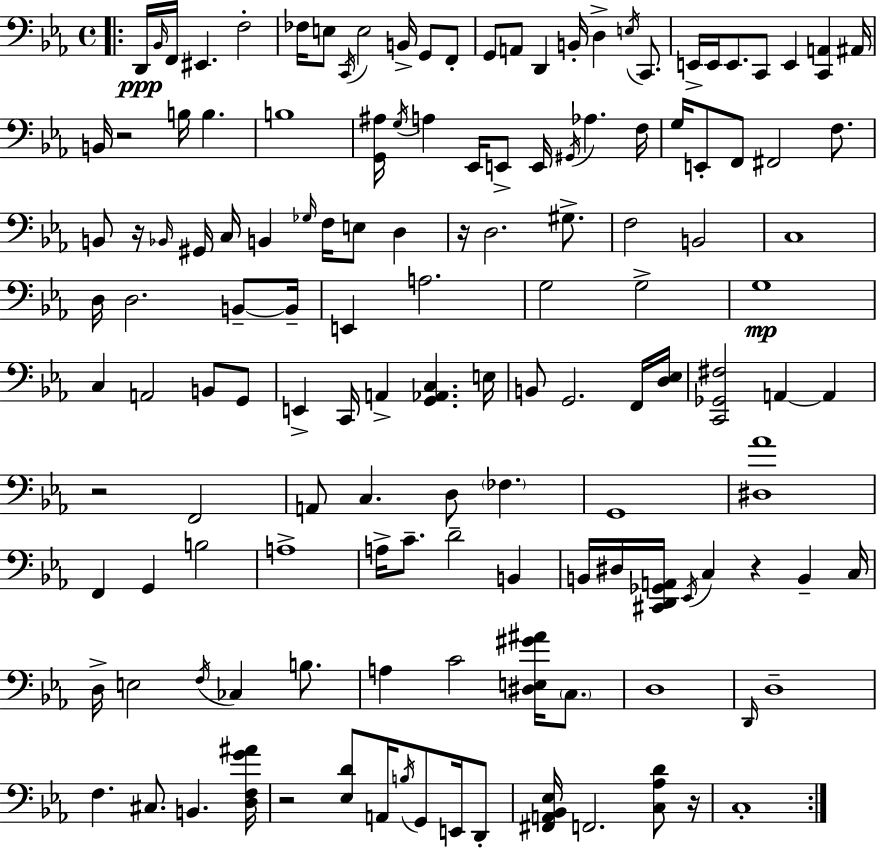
{
  \clef bass
  \time 4/4
  \defaultTimeSignature
  \key ees \major
  \repeat volta 2 { \bar ".|:" d,16\ppp \grace { bes,16 } f,16 eis,4. f2-. | fes16 e8 \acciaccatura { c,16 } e2 b,16-> g,8 f,8-. | g,8 a,8 d,4 b,16-. d4-> \acciaccatura { e16 } c,8. | e,16-> e,16 e,8. c,8 e,4 <c, a,>4 ais,16 | \break b,16 r2 b16 b4. | b1 | <g, ais>16 \acciaccatura { g16 } a4 ees,16 e,8-> e,16 \acciaccatura { gis,16 } aes4. f16 | g16 e,8-. f,8 fis,2 f8. | \break b,8 r16 \grace { bes,16 } gis,16 c16 b,4 \grace { ges16 } f16 e8 d4 | r16 d2. gis8.-> | f2 b,2 | c1 | \break d16 d2. b,8--~ b,16-- | e,4 a2. | g2 g2-> | g1\mp | \break c4 a,2 b,8 g,8 | e,4-> c,16 a,4-> <g, aes, c>4. e16 | b,8 g,2. f,16 <d ees>16 | <c, ges, fis>2 a,4~ a,4 | \break r2 f,2 | a,8 c4. d8 \parenthesize fes4. | g,1 | <dis aes'>1 | \break f,4 g,4 b2 | a1-> | a16-> c'8.-- d'2-- b,4 | b,16 dis16 <cis, d, ges, a,>16 \acciaccatura { ees,16 } c4 r4 b,4-- c16 | \break d16-> e2 \acciaccatura { f16 } ces4 b8. | a4 c'2 <dis e gis' ais'>16 \parenthesize c8. | d1 | \grace { d,16 } d1-- | \break f4. cis8. b,4. <d f g' ais'>16 | r2 <ees d'>8 a,16 \acciaccatura { b16 } g,8 e,16 d,8-. | <fis, a, bes, ees>16 f,2. <c aes d'>8 r16 | c1-. | \break }
}